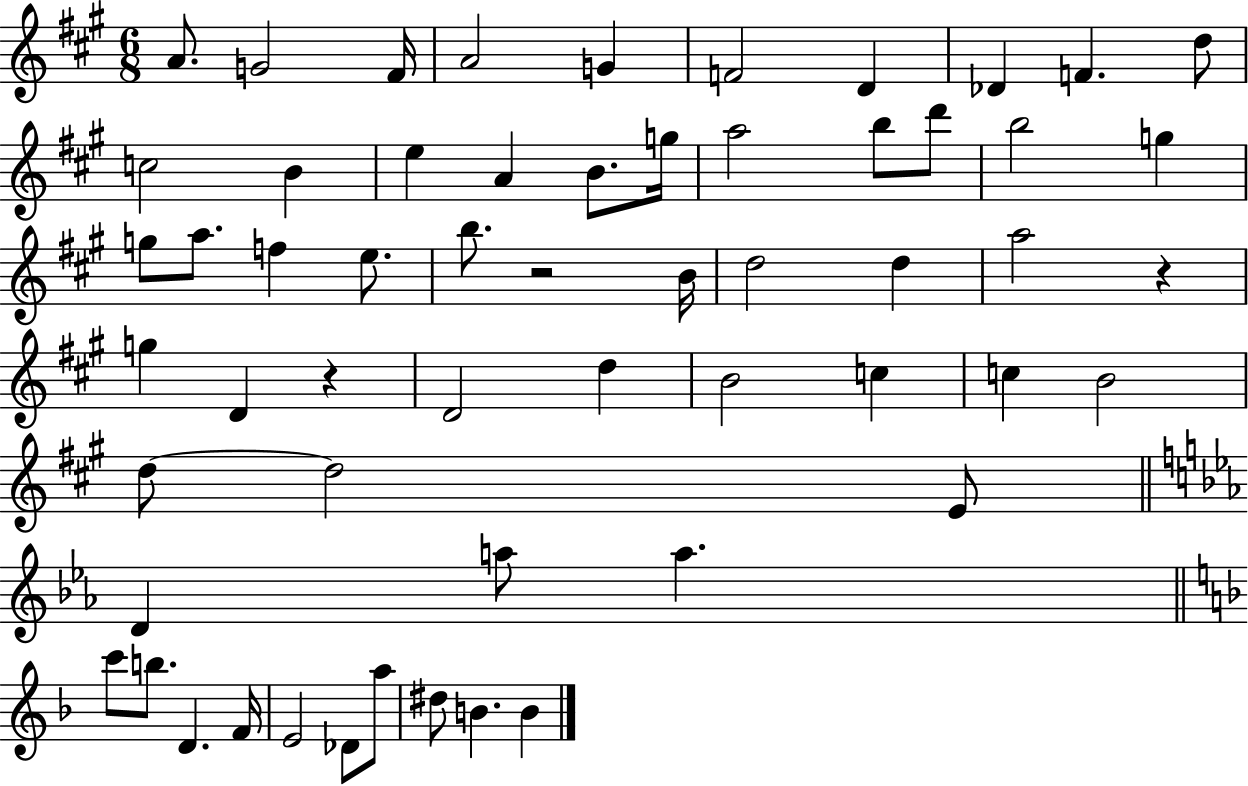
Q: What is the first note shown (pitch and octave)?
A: A4